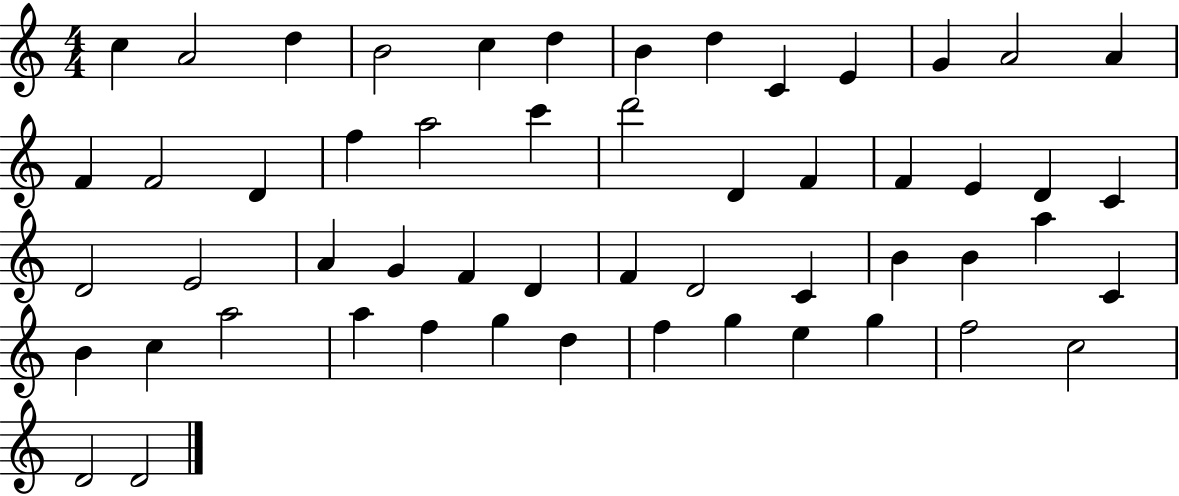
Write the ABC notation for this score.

X:1
T:
M:4/4
L:1/8
K:C
c2 A4 d2 | B4 c2 d2 | B2 d2 C2 E2 | G2 A4 A2 |
F2 F4 D2 | f2 a4 c'2 | d'4 D2 F2 | F2 E2 D2 C2 |
D4 E4 | A2 G2 F2 D2 | F2 D4 C2 | B2 B2 a2 C2 |
B2 c2 a4 | a2 f2 g2 d2 | f2 g2 e2 g2 | f4 c4 |
D4 D4 |]